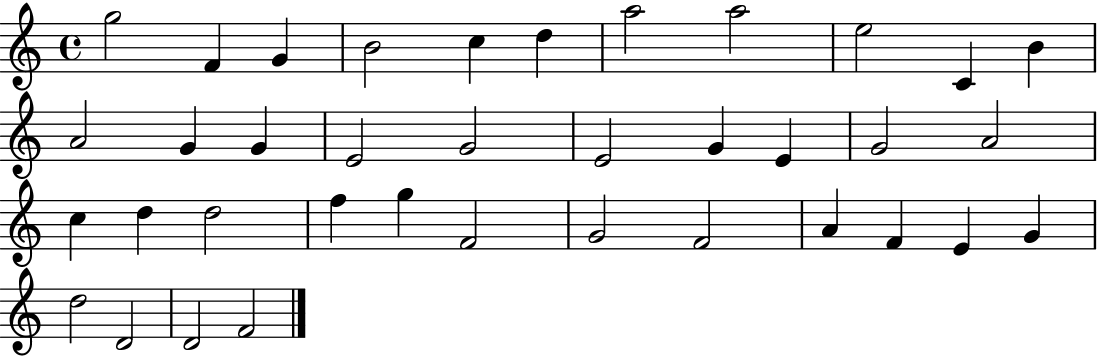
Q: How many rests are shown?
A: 0